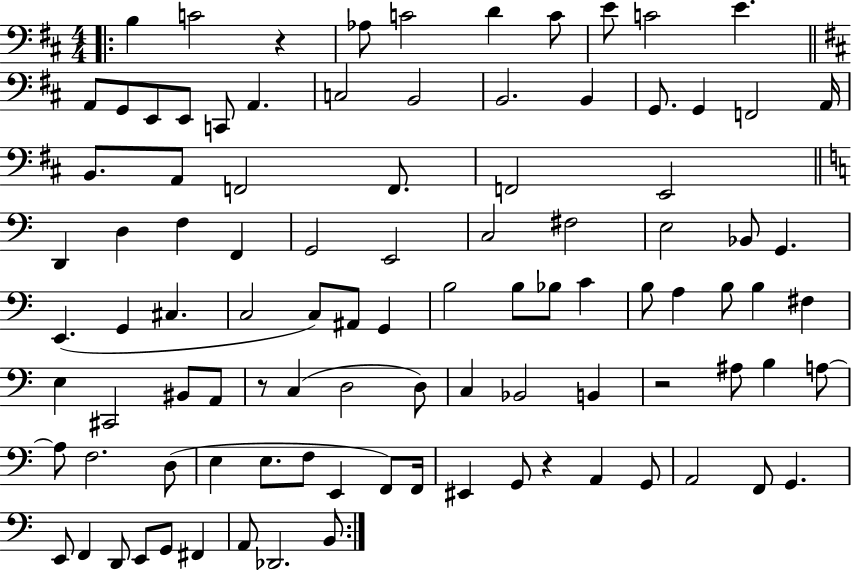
B3/q C4/h R/q Ab3/e C4/h D4/q C4/e E4/e C4/h E4/q. A2/e G2/e E2/e E2/e C2/e A2/q. C3/h B2/h B2/h. B2/q G2/e. G2/q F2/h A2/s B2/e. A2/e F2/h F2/e. F2/h E2/h D2/q D3/q F3/q F2/q G2/h E2/h C3/h F#3/h E3/h Bb2/e G2/q. E2/q. G2/q C#3/q. C3/h C3/e A#2/e G2/q B3/h B3/e Bb3/e C4/q B3/e A3/q B3/e B3/q F#3/q E3/q C#2/h B#2/e A2/e R/e C3/q D3/h D3/e C3/q Bb2/h B2/q R/h A#3/e B3/q A3/e A3/e F3/h. D3/e E3/q E3/e. F3/e E2/q F2/e F2/s E#2/q G2/e R/q A2/q G2/e A2/h F2/e G2/q. E2/e F2/q D2/e E2/e G2/e F#2/q A2/e Db2/h. B2/e